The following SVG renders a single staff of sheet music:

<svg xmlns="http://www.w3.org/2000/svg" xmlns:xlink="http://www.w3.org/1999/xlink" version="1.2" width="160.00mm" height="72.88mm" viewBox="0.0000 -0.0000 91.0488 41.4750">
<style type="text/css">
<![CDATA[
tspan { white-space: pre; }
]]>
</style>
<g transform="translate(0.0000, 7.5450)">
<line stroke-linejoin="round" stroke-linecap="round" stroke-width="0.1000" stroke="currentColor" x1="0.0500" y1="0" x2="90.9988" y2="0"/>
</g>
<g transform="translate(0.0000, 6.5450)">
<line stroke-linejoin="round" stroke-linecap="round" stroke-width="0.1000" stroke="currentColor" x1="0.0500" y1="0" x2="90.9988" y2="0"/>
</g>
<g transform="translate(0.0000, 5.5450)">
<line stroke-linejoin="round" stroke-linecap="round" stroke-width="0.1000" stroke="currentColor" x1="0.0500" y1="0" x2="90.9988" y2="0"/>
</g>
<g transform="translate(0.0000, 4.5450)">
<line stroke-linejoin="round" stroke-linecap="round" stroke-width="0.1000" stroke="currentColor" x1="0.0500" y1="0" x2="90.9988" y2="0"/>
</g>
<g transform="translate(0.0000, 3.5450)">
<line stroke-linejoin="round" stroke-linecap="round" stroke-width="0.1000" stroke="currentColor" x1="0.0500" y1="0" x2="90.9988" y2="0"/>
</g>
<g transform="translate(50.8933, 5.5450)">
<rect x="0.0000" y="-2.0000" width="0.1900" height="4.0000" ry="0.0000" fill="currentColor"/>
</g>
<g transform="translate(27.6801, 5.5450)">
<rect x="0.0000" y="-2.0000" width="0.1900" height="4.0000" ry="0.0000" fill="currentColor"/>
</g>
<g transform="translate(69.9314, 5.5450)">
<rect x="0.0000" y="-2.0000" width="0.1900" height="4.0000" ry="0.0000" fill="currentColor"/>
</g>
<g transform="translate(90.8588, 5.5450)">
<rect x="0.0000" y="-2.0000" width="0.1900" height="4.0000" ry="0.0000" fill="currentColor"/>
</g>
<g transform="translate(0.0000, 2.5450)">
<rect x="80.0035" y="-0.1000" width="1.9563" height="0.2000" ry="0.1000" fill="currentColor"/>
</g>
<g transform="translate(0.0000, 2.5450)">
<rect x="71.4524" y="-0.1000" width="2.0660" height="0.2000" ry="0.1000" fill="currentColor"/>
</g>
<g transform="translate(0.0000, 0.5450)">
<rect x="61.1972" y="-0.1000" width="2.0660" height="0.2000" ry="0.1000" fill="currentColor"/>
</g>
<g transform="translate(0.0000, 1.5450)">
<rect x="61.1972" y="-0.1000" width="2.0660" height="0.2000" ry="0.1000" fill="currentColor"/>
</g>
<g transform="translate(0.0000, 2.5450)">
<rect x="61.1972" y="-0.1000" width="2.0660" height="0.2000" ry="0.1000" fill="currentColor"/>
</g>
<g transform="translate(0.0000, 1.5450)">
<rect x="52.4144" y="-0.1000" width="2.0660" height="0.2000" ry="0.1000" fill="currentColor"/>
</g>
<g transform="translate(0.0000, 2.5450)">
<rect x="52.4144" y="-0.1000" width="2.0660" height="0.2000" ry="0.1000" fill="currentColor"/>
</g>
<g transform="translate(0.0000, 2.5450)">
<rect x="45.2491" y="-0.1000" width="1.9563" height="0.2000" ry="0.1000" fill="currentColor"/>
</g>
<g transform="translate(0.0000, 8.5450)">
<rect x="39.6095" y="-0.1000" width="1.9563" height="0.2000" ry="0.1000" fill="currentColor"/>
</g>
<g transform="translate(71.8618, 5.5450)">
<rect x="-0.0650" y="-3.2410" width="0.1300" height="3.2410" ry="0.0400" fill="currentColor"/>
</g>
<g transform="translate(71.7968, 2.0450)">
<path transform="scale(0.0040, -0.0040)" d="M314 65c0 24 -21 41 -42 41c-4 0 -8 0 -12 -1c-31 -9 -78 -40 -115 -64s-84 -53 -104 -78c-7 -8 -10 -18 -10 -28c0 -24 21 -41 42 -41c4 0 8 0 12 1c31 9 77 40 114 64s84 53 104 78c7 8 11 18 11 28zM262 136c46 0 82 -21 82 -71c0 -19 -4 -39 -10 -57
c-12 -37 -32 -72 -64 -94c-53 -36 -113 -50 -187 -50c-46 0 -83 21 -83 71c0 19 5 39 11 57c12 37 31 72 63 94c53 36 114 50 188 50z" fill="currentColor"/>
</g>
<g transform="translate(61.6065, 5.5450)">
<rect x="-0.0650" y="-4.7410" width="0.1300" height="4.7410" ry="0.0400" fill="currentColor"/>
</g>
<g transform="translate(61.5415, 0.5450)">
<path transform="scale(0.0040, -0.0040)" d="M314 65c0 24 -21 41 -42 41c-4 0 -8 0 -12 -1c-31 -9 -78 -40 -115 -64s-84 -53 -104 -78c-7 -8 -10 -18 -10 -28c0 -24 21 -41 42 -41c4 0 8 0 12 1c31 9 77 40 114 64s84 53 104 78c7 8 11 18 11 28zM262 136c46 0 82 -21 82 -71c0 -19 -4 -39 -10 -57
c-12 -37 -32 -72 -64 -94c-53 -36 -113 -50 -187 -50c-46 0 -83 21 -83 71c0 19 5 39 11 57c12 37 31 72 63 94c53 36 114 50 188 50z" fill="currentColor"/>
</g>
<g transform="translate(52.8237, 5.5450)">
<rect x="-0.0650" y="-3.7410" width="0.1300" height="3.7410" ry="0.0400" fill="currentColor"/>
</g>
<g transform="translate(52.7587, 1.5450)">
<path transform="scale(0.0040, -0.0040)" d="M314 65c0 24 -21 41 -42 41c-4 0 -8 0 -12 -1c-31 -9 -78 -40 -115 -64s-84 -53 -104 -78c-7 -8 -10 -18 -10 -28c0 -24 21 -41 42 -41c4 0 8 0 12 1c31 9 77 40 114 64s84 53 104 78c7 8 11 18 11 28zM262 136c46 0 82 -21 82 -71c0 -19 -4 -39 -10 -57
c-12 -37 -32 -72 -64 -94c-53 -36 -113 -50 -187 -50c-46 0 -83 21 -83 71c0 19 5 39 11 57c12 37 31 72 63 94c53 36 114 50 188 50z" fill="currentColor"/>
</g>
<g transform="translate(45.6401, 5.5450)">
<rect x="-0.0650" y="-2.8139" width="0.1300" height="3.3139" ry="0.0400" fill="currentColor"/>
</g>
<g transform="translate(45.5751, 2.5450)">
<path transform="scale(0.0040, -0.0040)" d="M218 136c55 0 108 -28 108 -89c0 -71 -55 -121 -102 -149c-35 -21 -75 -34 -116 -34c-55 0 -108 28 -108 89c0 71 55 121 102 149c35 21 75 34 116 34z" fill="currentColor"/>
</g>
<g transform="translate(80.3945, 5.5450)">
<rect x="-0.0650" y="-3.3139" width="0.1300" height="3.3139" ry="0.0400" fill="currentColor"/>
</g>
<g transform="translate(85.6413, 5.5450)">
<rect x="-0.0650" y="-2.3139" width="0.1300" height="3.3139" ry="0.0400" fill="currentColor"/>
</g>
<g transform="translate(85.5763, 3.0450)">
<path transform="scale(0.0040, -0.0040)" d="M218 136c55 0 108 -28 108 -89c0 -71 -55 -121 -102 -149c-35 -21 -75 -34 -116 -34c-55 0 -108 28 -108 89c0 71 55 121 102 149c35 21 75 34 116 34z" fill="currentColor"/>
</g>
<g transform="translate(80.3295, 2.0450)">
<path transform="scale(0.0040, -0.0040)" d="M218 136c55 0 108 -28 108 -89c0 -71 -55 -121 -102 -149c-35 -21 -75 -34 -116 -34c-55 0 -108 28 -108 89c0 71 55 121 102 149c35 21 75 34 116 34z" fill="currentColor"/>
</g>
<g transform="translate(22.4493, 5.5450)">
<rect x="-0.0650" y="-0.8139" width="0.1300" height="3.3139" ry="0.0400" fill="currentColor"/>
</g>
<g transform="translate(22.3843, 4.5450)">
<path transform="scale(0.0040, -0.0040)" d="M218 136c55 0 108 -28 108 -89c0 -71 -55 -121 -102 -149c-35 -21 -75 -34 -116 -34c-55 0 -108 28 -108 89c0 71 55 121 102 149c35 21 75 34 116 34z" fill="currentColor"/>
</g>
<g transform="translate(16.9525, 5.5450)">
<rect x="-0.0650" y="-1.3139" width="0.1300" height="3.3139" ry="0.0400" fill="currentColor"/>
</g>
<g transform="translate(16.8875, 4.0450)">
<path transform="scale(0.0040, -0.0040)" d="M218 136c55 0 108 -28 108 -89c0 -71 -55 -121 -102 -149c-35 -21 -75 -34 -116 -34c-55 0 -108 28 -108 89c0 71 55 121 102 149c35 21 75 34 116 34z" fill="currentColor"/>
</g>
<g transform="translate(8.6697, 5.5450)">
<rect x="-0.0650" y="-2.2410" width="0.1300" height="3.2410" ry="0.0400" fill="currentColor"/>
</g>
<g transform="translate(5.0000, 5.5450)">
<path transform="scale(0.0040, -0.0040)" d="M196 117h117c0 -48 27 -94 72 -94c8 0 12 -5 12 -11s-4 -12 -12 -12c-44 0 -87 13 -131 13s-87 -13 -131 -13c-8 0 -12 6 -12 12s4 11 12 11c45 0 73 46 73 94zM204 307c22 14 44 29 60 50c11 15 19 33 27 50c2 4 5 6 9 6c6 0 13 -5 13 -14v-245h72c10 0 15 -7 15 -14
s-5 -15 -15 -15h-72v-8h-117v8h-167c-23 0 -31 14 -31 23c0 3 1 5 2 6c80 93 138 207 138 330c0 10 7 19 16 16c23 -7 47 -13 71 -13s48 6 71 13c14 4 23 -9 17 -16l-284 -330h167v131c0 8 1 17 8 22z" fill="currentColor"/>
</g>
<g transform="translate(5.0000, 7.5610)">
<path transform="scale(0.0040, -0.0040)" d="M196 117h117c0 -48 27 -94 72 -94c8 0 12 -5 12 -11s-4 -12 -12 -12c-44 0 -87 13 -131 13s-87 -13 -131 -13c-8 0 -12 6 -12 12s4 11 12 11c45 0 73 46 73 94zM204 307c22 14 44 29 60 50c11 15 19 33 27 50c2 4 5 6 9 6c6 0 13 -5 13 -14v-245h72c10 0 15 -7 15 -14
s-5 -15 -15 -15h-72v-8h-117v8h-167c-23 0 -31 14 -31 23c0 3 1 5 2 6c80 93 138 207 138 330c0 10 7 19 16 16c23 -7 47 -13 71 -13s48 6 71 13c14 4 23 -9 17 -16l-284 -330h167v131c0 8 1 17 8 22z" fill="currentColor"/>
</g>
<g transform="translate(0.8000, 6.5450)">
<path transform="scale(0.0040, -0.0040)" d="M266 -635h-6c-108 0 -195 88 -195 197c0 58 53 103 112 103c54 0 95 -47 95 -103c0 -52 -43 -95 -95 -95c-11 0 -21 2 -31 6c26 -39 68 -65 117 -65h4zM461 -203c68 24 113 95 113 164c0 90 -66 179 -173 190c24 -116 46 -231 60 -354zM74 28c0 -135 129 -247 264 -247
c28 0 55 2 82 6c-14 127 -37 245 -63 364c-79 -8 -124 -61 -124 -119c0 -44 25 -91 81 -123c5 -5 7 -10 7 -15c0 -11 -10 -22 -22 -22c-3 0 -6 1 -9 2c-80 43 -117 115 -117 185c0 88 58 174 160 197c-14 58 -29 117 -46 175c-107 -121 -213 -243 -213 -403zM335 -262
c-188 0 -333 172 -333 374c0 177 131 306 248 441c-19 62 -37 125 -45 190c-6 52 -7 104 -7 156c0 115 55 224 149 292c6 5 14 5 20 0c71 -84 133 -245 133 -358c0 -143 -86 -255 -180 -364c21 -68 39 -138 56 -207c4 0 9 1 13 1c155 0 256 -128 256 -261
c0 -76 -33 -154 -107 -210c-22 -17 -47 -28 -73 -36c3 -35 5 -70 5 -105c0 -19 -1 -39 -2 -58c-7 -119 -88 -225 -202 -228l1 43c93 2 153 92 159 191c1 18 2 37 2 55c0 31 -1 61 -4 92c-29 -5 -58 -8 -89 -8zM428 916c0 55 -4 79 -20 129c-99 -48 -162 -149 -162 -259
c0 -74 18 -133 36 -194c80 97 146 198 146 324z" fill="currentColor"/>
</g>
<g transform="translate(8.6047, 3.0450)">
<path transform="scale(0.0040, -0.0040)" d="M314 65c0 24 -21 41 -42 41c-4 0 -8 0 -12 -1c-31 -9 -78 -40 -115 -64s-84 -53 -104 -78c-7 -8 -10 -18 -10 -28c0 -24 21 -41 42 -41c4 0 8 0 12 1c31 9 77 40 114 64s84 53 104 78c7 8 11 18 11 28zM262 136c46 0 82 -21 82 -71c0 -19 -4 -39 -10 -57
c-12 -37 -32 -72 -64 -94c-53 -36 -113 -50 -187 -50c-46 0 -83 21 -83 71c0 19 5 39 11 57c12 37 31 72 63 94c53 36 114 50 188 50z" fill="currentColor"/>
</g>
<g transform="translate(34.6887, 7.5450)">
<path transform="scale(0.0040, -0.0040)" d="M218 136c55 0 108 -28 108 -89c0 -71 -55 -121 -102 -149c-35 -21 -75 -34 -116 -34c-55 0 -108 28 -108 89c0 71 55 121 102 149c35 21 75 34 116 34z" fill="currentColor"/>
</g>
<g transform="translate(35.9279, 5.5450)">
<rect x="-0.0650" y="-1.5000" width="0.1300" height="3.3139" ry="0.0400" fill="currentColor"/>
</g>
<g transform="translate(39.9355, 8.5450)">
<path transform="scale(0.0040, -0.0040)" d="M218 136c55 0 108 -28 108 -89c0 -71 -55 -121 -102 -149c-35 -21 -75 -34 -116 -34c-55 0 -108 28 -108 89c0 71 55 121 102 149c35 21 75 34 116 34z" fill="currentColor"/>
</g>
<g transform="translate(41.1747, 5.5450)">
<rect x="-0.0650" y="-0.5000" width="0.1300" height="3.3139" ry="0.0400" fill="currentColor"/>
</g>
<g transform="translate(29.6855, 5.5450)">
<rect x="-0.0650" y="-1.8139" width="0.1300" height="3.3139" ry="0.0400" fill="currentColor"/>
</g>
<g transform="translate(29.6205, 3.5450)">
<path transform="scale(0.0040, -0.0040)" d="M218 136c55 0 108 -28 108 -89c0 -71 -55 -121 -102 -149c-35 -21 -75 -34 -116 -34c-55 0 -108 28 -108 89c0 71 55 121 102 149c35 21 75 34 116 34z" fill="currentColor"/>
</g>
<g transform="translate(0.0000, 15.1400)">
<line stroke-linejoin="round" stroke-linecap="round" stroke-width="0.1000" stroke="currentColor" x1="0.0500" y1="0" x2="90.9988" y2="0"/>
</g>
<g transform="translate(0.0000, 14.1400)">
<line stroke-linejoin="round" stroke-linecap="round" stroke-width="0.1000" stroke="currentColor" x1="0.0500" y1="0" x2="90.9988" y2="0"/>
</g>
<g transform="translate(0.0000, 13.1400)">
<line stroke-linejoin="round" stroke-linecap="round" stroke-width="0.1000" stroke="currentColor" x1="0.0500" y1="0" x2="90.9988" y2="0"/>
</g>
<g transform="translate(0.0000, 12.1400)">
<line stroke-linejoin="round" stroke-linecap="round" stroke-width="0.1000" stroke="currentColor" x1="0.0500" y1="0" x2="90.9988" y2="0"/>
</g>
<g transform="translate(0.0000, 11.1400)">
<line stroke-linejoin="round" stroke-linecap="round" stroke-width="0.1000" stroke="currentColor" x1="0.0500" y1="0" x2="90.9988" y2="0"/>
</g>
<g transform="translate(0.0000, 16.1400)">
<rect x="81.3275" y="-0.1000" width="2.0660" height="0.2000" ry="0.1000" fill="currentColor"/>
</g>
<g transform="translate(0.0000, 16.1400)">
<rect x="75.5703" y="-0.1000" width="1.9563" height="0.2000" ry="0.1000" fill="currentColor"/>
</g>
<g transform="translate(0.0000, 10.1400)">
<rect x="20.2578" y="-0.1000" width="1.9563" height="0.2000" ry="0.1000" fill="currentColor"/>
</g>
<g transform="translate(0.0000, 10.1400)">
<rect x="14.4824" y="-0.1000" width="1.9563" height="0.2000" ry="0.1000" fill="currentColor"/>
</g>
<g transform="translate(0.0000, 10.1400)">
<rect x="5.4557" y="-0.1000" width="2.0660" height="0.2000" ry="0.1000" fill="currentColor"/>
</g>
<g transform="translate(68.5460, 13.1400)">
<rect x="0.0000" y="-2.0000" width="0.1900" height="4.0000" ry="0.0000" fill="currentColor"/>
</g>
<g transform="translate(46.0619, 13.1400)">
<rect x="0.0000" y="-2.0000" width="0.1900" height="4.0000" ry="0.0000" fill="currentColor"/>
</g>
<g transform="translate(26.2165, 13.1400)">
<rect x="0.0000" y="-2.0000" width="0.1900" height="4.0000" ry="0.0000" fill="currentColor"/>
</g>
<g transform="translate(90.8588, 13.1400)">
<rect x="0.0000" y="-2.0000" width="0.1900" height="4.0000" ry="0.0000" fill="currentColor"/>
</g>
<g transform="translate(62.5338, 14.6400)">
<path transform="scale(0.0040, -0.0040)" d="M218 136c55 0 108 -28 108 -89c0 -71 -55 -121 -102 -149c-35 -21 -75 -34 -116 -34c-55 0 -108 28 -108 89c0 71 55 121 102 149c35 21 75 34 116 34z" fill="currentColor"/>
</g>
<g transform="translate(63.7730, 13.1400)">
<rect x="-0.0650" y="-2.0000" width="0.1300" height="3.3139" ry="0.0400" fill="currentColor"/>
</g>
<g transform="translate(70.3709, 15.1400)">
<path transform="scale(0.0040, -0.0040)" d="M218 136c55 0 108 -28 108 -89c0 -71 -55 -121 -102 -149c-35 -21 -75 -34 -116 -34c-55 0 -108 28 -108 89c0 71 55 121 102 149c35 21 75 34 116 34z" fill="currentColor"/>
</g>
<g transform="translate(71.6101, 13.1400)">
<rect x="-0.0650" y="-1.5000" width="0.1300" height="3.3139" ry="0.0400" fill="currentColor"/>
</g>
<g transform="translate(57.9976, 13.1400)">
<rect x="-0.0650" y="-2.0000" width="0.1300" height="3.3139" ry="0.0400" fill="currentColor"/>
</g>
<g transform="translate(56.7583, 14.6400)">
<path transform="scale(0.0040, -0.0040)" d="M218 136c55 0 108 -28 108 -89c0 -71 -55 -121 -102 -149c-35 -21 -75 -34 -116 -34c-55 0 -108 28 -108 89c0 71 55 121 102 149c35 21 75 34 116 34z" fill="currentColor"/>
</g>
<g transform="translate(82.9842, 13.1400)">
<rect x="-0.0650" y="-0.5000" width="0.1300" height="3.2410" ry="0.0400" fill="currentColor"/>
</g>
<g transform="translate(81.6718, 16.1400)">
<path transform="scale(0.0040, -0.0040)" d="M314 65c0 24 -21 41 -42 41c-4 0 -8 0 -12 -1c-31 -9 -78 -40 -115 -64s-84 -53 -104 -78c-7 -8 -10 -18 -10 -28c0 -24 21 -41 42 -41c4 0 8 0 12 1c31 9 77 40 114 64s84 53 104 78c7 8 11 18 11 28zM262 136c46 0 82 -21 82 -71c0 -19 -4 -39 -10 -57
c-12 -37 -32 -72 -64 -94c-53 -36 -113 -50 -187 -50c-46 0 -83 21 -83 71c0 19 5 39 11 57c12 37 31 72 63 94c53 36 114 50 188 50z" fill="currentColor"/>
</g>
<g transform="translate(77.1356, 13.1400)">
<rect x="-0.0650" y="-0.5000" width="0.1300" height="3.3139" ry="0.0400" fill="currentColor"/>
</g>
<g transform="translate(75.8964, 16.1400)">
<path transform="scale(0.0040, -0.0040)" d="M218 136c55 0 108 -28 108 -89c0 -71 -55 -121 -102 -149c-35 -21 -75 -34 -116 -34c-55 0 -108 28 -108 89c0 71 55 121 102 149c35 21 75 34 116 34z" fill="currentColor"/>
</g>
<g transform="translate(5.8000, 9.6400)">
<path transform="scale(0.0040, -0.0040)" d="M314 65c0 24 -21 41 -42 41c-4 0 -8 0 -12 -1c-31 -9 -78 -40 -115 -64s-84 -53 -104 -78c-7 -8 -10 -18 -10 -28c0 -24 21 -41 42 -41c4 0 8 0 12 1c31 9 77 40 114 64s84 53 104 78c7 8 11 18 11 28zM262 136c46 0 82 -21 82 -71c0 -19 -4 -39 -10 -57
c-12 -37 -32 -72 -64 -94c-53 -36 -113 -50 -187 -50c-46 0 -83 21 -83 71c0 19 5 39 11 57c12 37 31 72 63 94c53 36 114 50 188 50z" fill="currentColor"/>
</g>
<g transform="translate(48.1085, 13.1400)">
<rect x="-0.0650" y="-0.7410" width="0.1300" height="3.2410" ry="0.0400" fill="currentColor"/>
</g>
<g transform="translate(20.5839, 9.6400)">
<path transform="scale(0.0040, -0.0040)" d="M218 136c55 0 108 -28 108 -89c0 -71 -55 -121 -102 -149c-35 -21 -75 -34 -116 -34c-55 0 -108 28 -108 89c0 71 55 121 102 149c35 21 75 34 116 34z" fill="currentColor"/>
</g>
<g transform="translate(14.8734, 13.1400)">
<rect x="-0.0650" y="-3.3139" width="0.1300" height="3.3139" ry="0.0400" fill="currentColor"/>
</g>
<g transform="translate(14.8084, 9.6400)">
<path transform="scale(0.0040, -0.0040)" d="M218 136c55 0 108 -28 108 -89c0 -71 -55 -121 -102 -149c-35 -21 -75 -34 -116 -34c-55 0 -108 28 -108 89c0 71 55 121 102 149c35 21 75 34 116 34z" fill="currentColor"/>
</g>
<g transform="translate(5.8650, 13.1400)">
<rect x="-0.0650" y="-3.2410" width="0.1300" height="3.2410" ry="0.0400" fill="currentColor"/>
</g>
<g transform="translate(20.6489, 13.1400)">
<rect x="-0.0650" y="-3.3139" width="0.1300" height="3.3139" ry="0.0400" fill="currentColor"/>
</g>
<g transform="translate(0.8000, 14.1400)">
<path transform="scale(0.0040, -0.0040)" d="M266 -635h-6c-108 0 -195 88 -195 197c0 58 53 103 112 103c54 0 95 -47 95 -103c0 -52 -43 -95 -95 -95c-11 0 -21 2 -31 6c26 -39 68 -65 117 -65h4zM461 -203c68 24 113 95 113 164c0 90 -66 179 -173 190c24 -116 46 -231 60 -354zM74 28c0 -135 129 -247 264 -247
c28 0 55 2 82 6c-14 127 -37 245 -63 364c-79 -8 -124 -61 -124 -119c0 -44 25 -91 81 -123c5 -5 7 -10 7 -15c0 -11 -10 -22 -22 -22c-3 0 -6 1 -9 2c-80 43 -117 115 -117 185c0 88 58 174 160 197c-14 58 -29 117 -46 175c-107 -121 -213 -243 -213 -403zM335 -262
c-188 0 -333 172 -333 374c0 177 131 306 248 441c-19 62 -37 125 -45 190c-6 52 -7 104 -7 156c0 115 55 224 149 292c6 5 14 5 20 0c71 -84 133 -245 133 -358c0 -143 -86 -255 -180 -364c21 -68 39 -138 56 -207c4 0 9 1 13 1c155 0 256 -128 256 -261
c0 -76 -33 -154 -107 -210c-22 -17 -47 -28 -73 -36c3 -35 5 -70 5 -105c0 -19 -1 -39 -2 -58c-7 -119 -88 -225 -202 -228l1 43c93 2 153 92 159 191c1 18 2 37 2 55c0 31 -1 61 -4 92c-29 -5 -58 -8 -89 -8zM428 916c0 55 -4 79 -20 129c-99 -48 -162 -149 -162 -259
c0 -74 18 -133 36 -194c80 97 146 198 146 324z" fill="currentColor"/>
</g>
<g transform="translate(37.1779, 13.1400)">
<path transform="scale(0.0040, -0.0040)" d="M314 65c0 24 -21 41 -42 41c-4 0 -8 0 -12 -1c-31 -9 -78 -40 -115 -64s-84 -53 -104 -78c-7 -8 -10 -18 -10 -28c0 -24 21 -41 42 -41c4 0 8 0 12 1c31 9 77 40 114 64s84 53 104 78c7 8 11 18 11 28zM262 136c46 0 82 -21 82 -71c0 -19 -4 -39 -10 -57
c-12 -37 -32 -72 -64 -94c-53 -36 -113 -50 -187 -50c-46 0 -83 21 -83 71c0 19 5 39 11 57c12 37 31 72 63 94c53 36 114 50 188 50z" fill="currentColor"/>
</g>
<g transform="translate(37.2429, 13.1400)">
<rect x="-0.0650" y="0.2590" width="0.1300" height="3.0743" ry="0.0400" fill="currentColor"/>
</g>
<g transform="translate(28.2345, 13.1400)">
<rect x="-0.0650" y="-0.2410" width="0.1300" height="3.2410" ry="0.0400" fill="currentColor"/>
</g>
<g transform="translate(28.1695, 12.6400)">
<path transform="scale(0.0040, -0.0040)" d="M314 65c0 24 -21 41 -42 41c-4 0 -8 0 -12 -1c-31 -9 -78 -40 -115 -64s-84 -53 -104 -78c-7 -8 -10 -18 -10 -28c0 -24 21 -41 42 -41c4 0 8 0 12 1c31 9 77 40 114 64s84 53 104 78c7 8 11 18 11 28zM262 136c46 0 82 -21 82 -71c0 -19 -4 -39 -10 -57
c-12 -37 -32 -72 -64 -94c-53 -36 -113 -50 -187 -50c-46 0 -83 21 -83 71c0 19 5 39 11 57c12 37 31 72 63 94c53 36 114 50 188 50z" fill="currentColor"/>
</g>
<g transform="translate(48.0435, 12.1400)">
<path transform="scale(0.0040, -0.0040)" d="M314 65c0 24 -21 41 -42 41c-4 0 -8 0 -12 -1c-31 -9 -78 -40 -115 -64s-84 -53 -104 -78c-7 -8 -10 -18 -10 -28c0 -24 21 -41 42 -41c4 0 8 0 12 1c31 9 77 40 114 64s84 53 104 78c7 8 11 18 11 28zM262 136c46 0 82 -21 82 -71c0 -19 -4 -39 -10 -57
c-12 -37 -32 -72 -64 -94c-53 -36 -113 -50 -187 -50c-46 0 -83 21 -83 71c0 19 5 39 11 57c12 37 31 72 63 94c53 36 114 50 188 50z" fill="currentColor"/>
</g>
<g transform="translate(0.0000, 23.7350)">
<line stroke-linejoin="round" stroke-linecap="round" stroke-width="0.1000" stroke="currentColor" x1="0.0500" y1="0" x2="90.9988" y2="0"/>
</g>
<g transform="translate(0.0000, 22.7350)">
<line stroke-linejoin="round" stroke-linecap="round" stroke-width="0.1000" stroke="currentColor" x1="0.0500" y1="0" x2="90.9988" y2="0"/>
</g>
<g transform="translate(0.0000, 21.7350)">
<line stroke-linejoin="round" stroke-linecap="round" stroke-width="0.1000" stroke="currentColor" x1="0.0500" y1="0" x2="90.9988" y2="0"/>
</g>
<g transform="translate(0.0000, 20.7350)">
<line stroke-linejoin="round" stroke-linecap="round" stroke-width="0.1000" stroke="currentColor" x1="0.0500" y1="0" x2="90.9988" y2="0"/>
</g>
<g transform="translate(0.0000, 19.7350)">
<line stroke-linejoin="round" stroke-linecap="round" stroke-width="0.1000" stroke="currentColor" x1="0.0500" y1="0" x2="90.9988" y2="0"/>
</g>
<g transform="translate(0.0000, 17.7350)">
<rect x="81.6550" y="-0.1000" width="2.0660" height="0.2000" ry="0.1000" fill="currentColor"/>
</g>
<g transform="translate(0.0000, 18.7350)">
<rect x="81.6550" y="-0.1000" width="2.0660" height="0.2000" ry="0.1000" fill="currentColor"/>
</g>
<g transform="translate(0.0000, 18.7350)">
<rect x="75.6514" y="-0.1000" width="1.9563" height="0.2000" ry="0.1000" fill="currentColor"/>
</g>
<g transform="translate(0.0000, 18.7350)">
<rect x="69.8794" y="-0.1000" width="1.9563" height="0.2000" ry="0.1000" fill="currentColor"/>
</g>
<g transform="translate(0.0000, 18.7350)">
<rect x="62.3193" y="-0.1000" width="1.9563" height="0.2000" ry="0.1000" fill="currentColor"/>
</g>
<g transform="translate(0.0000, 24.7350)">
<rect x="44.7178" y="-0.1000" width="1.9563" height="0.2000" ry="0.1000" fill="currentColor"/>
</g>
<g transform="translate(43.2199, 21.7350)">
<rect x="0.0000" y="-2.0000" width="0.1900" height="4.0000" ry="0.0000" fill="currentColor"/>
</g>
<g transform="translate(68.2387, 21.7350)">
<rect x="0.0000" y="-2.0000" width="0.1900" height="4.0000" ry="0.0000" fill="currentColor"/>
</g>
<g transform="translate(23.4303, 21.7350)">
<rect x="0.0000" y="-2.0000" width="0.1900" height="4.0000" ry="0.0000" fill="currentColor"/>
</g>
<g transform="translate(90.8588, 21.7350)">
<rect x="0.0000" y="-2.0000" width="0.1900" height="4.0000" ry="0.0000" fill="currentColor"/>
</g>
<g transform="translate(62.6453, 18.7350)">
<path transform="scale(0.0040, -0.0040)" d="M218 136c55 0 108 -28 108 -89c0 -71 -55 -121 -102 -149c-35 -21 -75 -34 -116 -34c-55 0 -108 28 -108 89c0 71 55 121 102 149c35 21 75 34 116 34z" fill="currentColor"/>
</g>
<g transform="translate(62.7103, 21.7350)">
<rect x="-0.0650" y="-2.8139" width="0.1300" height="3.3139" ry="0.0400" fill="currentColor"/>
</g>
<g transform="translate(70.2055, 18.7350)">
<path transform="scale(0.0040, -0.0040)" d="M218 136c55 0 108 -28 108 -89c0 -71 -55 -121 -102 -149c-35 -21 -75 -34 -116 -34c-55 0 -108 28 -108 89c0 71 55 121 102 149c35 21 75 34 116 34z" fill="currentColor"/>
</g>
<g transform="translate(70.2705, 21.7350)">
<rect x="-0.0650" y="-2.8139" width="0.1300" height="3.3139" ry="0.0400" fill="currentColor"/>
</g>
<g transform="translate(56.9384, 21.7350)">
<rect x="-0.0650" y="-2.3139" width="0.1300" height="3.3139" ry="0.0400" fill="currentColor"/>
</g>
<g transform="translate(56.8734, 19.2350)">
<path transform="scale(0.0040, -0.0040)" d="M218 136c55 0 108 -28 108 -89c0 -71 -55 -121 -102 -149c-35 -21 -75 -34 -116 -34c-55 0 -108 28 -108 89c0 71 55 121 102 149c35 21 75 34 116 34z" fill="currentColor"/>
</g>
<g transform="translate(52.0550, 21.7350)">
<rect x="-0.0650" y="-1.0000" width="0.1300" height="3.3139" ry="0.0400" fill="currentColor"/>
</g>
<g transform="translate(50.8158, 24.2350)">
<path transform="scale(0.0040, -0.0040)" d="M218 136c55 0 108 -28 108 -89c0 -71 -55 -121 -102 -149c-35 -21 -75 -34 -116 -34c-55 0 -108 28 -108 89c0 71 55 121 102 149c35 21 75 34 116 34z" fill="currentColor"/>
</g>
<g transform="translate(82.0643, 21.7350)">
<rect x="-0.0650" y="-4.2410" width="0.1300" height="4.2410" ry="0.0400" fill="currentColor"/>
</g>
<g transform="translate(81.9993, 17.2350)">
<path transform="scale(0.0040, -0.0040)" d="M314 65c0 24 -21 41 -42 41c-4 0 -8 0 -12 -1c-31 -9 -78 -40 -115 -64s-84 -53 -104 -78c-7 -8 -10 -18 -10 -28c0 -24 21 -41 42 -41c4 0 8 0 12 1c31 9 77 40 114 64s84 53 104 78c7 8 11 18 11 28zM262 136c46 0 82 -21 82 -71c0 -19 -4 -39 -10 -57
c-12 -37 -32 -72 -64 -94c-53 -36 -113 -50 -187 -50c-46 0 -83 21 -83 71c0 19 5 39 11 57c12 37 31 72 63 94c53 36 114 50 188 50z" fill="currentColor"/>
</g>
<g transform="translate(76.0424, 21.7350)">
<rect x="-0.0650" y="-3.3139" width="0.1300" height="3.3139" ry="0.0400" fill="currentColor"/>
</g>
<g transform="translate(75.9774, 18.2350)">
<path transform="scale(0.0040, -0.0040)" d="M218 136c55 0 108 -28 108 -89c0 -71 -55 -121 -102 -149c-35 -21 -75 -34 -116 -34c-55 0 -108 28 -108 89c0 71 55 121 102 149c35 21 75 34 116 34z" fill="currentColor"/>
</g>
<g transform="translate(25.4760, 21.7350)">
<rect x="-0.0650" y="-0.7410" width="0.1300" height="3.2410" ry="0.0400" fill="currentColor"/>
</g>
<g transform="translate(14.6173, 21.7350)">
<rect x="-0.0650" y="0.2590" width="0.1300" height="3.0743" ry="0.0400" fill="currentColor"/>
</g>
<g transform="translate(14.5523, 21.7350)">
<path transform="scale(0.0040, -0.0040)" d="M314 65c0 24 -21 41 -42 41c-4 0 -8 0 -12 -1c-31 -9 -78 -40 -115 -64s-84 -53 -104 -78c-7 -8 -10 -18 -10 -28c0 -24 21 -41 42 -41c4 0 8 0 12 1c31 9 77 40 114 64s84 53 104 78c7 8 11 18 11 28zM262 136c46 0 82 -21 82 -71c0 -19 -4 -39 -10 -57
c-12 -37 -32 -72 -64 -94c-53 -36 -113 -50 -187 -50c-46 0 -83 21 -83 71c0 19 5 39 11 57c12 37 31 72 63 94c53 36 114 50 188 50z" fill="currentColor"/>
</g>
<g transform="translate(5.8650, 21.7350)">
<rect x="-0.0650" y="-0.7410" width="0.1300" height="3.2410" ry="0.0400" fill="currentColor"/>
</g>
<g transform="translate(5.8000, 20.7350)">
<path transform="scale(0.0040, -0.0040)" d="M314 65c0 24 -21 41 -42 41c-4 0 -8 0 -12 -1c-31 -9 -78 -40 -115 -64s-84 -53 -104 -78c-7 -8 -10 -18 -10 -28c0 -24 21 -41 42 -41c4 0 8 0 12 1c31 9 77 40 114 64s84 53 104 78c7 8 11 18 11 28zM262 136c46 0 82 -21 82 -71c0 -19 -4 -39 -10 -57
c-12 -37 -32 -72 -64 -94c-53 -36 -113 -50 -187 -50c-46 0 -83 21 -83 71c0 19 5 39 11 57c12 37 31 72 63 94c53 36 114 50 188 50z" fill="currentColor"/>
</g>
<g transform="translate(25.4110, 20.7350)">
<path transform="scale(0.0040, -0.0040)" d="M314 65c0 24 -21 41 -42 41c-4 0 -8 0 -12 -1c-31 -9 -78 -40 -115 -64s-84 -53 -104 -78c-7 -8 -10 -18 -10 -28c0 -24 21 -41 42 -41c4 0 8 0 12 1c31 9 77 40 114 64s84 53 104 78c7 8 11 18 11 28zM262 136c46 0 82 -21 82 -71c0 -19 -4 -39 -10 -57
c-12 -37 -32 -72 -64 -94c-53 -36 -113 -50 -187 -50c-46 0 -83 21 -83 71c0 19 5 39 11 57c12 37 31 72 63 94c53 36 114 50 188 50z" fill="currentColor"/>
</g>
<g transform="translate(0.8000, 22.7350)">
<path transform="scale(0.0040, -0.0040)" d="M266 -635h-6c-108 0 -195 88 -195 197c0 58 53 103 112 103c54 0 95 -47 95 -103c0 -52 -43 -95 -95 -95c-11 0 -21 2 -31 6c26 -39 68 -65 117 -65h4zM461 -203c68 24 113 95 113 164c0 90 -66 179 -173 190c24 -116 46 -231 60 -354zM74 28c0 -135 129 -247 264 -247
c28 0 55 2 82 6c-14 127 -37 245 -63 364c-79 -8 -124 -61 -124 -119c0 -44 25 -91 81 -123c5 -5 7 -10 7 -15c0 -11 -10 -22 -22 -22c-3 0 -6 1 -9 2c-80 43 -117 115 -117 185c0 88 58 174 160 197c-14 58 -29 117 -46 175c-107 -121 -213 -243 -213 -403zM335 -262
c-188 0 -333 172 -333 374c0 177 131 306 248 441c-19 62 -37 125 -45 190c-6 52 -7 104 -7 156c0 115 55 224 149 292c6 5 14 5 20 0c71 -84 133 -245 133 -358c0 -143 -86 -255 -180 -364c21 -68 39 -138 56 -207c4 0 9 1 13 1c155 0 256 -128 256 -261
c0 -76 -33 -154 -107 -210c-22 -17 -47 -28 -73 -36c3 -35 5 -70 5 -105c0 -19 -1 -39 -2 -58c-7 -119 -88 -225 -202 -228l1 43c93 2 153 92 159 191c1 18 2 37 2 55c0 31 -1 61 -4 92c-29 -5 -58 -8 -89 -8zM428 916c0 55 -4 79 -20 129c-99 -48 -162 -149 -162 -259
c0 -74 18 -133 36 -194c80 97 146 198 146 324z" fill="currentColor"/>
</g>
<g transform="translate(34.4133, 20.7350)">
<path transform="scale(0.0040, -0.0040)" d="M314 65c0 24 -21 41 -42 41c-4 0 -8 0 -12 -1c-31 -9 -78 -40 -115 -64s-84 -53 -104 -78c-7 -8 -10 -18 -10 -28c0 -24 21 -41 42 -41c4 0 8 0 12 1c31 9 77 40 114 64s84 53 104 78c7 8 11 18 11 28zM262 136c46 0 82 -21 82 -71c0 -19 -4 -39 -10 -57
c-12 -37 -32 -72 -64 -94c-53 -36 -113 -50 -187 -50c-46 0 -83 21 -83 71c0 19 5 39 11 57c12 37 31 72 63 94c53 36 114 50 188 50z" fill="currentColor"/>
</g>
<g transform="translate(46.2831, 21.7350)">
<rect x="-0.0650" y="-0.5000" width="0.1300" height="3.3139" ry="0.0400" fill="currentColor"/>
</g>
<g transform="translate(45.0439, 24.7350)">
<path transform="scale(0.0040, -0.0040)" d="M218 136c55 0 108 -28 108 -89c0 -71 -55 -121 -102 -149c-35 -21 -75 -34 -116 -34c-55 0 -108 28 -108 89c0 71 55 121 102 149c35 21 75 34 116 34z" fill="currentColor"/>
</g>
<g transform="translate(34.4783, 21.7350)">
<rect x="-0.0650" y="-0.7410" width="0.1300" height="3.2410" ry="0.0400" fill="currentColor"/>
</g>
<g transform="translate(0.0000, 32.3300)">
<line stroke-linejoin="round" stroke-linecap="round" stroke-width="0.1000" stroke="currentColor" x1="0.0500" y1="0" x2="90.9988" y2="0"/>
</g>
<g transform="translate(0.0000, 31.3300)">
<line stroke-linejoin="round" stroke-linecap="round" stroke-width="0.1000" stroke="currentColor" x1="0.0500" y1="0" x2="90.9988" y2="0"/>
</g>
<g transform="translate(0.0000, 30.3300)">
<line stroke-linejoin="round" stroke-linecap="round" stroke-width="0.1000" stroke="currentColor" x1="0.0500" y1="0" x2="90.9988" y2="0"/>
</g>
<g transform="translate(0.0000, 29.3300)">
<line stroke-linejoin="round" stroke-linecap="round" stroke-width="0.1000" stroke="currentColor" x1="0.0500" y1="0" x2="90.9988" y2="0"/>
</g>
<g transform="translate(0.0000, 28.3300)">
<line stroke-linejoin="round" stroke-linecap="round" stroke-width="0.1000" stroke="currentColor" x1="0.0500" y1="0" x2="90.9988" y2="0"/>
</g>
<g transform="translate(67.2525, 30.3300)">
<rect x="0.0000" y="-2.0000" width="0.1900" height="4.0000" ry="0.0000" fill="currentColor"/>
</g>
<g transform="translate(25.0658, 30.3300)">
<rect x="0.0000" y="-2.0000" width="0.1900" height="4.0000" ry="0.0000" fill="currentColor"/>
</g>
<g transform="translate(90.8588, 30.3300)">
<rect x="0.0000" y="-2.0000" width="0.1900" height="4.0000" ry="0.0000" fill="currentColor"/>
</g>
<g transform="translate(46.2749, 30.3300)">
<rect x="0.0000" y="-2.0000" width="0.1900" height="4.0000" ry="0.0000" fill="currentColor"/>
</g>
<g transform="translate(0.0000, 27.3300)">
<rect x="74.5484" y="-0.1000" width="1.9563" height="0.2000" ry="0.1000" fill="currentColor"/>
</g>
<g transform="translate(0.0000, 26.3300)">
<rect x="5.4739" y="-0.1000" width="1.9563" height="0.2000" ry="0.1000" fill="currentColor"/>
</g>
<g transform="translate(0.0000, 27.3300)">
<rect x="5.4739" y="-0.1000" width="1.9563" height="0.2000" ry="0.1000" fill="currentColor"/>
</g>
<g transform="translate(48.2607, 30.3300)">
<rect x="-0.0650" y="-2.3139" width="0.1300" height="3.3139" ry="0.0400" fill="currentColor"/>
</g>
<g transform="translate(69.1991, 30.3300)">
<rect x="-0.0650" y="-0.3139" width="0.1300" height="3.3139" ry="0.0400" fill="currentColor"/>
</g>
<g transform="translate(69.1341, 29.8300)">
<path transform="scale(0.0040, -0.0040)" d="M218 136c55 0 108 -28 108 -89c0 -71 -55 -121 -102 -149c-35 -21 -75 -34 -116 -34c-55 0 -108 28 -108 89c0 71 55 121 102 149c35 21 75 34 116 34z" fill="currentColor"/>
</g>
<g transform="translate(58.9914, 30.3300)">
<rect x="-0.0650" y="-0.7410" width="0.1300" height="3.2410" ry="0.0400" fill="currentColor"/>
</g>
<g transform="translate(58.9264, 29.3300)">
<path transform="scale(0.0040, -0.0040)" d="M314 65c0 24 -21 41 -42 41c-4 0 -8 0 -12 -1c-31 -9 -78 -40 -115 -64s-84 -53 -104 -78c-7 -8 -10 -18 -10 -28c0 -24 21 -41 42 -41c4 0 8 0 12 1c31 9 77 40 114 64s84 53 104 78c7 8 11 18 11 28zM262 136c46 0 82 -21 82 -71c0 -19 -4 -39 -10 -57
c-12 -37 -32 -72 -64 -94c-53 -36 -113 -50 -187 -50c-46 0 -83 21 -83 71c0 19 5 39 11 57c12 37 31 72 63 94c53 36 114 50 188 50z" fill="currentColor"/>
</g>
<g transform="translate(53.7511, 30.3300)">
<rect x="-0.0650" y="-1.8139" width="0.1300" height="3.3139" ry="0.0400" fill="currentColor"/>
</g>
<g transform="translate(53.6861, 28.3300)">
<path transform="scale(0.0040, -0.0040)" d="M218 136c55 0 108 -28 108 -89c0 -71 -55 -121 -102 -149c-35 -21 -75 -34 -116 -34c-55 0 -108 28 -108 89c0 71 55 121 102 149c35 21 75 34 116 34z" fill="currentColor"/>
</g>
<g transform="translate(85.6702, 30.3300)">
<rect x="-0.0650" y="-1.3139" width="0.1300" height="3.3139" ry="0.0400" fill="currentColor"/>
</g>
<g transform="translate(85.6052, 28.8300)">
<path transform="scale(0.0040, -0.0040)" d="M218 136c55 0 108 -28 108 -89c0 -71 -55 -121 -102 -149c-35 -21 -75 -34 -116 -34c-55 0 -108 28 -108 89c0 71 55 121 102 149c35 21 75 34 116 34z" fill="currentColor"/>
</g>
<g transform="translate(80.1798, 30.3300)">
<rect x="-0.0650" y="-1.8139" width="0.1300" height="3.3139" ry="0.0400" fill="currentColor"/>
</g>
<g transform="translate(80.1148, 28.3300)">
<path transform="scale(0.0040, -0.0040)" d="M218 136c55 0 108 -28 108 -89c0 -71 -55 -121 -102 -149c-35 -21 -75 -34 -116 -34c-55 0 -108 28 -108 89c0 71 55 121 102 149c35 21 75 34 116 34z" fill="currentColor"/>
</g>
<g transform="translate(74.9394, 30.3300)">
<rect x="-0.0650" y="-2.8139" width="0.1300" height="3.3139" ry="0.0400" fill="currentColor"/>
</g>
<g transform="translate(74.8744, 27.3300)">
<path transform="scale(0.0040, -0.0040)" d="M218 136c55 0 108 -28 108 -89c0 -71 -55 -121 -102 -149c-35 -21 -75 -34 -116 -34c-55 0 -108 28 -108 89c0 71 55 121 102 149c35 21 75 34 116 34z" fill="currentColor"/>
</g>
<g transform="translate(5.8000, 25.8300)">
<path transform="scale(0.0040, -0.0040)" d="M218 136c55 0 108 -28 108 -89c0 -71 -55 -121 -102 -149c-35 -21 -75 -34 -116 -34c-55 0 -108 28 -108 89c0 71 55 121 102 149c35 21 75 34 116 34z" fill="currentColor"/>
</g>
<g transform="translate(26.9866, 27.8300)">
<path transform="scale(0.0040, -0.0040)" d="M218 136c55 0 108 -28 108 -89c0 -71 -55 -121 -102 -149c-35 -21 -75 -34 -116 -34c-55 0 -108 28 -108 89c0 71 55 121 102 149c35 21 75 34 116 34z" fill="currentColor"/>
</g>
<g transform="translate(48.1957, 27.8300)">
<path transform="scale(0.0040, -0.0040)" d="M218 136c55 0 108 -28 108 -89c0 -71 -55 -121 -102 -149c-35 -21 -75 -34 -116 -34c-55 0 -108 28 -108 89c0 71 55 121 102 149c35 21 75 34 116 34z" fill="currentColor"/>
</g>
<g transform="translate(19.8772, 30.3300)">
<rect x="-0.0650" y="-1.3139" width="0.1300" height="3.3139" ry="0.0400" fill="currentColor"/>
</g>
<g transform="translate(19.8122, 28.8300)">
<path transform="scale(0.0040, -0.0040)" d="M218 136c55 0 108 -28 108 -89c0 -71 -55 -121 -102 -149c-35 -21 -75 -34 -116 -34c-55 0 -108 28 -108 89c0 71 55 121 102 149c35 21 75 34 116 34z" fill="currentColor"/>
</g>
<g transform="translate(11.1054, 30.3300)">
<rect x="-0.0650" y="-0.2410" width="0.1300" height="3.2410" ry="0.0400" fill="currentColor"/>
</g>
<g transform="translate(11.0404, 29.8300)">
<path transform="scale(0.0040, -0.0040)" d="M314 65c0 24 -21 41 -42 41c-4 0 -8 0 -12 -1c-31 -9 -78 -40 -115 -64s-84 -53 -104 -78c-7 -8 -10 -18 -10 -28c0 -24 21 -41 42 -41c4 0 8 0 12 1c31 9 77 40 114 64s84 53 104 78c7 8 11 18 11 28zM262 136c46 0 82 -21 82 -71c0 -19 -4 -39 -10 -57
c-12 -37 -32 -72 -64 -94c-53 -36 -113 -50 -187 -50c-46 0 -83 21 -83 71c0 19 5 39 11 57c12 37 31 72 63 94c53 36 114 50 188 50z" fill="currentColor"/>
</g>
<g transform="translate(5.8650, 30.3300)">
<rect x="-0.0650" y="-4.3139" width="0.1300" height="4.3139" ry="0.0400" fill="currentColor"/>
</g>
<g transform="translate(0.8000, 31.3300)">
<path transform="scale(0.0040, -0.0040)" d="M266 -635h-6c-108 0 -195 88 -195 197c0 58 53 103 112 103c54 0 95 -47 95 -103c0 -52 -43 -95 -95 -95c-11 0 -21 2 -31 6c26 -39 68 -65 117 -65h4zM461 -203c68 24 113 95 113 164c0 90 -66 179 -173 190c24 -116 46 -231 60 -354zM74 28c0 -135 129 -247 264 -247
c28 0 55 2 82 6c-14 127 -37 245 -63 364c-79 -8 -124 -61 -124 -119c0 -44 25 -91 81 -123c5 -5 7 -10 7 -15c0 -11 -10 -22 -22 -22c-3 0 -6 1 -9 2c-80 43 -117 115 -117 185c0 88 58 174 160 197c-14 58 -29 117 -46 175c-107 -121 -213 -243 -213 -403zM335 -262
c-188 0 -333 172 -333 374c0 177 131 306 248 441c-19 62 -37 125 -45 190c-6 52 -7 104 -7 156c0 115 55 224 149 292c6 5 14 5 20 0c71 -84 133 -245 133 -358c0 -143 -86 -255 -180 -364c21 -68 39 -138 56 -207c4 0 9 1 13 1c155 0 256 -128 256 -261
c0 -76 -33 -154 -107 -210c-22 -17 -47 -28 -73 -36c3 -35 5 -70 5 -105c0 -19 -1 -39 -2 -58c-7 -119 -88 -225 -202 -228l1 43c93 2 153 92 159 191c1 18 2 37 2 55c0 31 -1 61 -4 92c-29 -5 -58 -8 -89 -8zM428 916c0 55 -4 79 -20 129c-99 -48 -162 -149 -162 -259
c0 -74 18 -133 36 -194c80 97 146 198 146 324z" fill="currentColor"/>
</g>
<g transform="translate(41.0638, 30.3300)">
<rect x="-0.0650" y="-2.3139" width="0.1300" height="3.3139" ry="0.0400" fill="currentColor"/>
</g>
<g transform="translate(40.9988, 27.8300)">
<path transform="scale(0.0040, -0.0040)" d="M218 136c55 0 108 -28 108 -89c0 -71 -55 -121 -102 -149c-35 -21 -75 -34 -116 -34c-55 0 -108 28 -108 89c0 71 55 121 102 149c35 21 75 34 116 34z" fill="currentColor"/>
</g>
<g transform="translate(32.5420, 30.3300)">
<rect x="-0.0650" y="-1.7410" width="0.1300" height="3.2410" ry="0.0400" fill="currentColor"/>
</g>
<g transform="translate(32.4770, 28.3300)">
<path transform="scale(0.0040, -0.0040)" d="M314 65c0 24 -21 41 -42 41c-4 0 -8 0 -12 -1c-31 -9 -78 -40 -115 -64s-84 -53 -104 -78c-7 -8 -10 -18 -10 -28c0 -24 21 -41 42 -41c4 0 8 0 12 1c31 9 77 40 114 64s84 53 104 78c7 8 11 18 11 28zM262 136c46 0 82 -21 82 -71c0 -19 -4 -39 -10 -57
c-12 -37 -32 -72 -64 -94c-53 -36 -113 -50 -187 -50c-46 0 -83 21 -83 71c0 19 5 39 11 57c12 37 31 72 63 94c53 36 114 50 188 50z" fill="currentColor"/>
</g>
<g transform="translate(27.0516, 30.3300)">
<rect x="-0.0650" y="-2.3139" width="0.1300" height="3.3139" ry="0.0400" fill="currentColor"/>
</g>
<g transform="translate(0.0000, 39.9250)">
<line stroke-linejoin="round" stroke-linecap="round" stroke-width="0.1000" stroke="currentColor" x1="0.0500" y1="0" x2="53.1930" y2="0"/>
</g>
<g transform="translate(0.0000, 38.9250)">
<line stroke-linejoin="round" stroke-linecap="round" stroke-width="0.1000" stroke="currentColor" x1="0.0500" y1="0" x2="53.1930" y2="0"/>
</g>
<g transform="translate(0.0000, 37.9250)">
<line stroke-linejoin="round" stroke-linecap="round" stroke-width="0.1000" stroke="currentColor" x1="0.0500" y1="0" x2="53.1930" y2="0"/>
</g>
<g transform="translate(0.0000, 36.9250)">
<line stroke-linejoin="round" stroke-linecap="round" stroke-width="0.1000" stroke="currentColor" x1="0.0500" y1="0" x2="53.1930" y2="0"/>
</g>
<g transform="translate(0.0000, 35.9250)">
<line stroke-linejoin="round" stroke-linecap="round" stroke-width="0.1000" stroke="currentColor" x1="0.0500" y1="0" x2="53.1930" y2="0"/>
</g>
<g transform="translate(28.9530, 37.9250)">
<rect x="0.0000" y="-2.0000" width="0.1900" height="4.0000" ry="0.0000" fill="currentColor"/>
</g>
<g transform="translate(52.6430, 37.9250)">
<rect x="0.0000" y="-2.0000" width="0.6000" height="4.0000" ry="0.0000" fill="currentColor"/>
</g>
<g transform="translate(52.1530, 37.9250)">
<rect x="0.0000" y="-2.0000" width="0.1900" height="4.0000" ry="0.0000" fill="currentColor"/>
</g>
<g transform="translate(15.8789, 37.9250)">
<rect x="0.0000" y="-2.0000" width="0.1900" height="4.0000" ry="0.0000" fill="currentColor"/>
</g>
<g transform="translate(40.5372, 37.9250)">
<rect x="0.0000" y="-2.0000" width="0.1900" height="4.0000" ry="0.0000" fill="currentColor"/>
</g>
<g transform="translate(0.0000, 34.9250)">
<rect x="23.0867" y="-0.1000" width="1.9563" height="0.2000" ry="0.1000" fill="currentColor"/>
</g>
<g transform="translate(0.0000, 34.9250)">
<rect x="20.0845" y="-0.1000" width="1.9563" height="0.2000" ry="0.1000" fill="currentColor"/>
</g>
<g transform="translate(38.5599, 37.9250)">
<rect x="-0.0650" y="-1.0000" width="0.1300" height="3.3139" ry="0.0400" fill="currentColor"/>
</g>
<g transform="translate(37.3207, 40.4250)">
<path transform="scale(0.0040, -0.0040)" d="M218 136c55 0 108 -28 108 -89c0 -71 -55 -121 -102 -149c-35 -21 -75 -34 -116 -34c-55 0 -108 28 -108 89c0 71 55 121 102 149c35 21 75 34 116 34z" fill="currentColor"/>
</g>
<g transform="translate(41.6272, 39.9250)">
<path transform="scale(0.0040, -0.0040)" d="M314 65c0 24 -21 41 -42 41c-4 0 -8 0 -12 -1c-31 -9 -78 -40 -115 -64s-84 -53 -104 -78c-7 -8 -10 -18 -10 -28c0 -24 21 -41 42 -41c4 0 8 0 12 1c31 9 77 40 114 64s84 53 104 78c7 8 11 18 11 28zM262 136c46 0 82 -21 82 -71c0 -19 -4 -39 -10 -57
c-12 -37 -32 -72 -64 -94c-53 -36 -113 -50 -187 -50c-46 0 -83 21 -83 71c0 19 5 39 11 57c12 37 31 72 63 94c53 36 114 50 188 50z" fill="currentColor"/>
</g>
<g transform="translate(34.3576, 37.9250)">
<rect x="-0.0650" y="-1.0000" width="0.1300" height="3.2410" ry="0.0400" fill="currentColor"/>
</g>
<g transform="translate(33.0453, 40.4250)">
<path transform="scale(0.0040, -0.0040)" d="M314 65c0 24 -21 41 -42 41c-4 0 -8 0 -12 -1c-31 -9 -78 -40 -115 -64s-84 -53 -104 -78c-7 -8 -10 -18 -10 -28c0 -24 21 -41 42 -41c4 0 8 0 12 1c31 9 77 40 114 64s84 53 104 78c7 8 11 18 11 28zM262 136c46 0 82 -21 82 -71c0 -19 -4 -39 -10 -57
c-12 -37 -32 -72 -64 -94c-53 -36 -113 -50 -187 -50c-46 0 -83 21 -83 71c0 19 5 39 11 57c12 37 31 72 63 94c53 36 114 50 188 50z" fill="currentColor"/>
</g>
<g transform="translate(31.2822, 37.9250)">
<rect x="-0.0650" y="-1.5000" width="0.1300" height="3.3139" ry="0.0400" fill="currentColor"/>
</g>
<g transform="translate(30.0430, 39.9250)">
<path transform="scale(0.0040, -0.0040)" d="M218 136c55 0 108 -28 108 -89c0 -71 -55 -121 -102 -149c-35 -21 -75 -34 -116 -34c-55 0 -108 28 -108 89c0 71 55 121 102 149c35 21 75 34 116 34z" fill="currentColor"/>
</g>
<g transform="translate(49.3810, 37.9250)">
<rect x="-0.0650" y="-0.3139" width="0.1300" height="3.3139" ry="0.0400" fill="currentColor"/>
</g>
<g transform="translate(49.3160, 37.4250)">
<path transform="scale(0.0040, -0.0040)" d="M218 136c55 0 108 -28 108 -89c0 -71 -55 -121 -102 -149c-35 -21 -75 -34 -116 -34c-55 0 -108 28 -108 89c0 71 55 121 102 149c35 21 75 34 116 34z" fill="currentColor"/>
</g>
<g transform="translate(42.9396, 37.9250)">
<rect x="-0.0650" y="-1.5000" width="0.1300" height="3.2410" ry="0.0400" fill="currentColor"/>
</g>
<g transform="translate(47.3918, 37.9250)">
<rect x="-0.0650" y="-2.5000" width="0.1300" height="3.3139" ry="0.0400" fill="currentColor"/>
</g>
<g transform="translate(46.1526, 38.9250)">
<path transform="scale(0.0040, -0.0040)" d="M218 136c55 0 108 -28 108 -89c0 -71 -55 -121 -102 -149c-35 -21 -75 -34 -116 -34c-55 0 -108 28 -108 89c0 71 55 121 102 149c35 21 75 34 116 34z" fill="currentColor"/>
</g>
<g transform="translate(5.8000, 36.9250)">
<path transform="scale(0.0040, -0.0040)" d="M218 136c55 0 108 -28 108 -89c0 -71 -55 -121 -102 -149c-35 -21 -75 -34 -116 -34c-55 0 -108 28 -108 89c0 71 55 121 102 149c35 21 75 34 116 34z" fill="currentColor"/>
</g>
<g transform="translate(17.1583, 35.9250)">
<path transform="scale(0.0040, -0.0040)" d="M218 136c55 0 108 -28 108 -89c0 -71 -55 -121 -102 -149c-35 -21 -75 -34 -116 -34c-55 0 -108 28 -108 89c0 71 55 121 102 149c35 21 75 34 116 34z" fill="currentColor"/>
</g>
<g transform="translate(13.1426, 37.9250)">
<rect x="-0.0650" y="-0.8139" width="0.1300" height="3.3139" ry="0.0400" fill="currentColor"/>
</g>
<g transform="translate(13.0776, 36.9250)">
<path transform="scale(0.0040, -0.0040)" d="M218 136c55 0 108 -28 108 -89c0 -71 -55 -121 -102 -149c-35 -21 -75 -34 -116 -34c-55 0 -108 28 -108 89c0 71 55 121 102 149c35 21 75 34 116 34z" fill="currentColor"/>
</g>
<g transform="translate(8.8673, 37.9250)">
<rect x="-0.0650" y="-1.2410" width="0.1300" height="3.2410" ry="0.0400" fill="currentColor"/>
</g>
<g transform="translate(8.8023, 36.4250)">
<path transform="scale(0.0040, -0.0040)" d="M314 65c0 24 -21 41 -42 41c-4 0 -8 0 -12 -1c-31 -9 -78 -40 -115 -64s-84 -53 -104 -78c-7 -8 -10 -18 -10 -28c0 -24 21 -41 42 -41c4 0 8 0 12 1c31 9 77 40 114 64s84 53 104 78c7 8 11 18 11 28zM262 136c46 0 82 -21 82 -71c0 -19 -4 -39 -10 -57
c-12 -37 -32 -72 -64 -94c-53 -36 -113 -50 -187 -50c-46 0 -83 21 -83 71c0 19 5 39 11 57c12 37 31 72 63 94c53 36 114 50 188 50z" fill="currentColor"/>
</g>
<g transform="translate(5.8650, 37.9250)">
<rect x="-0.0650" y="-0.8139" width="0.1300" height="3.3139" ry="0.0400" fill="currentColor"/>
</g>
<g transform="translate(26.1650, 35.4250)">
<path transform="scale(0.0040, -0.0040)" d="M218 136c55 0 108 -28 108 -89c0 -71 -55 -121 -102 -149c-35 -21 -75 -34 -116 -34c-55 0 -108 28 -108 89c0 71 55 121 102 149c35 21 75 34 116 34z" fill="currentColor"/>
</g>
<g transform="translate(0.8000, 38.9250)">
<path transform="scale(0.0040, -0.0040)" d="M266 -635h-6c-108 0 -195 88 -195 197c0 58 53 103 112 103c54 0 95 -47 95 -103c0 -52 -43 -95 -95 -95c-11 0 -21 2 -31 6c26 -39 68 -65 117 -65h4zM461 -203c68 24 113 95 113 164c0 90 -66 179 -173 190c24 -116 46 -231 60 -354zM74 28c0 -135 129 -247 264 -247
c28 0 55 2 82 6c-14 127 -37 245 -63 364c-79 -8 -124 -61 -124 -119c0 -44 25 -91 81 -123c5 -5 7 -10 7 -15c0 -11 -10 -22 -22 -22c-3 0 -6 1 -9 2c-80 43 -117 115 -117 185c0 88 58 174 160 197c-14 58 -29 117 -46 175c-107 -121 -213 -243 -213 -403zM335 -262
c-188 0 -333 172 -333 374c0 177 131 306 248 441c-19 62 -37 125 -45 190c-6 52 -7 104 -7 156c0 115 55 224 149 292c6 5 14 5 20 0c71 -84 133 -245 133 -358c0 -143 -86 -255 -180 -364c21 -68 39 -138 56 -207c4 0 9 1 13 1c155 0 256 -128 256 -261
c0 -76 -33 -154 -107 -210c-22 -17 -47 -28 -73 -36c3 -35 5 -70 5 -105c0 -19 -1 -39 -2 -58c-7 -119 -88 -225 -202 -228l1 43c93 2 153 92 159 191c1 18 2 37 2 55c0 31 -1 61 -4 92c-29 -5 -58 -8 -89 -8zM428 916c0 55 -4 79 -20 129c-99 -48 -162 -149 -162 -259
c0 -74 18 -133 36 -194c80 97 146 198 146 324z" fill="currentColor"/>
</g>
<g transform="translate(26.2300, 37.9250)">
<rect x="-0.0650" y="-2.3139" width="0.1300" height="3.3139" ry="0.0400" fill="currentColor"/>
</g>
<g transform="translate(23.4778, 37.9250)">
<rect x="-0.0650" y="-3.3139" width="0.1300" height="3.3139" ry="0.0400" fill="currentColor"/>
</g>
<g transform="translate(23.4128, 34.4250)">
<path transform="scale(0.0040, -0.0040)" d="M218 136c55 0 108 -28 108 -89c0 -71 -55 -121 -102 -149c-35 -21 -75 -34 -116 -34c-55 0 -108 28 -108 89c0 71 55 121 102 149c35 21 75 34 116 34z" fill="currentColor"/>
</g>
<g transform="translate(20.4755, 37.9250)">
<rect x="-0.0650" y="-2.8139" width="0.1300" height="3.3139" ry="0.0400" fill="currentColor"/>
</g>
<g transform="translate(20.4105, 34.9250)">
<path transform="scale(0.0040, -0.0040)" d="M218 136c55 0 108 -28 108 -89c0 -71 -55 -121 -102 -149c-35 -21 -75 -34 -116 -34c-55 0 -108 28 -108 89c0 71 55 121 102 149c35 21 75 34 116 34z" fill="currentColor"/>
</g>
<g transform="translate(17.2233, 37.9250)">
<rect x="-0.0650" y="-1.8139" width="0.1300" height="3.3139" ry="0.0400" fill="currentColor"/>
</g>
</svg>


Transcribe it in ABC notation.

X:1
T:
M:4/4
L:1/8
K:C
g4 e2 d2 | f2 E2 C2 a2 | c'4 e'4 | b4 b2 g2 |
b4 b2 b2 | c4 B4 | d4 F2 F2 | E2 C2 C4 |
d4 B4 | d4 d4 | C2 D2 g2 a2 | a2 b2 d'4 |
d'2 c4 e2 | g2 f4 g2 | g2 f2 d4 | c2 a2 f2 e2 |
d2 e4 d2 | f2 a2 b2 g2 | E2 D4 D2 | E4 G2 c2 |]